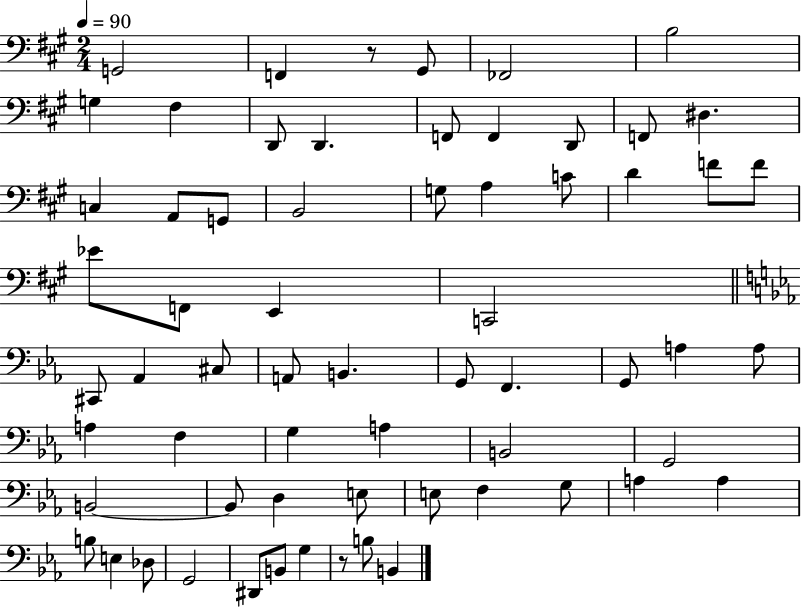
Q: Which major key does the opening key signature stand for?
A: A major